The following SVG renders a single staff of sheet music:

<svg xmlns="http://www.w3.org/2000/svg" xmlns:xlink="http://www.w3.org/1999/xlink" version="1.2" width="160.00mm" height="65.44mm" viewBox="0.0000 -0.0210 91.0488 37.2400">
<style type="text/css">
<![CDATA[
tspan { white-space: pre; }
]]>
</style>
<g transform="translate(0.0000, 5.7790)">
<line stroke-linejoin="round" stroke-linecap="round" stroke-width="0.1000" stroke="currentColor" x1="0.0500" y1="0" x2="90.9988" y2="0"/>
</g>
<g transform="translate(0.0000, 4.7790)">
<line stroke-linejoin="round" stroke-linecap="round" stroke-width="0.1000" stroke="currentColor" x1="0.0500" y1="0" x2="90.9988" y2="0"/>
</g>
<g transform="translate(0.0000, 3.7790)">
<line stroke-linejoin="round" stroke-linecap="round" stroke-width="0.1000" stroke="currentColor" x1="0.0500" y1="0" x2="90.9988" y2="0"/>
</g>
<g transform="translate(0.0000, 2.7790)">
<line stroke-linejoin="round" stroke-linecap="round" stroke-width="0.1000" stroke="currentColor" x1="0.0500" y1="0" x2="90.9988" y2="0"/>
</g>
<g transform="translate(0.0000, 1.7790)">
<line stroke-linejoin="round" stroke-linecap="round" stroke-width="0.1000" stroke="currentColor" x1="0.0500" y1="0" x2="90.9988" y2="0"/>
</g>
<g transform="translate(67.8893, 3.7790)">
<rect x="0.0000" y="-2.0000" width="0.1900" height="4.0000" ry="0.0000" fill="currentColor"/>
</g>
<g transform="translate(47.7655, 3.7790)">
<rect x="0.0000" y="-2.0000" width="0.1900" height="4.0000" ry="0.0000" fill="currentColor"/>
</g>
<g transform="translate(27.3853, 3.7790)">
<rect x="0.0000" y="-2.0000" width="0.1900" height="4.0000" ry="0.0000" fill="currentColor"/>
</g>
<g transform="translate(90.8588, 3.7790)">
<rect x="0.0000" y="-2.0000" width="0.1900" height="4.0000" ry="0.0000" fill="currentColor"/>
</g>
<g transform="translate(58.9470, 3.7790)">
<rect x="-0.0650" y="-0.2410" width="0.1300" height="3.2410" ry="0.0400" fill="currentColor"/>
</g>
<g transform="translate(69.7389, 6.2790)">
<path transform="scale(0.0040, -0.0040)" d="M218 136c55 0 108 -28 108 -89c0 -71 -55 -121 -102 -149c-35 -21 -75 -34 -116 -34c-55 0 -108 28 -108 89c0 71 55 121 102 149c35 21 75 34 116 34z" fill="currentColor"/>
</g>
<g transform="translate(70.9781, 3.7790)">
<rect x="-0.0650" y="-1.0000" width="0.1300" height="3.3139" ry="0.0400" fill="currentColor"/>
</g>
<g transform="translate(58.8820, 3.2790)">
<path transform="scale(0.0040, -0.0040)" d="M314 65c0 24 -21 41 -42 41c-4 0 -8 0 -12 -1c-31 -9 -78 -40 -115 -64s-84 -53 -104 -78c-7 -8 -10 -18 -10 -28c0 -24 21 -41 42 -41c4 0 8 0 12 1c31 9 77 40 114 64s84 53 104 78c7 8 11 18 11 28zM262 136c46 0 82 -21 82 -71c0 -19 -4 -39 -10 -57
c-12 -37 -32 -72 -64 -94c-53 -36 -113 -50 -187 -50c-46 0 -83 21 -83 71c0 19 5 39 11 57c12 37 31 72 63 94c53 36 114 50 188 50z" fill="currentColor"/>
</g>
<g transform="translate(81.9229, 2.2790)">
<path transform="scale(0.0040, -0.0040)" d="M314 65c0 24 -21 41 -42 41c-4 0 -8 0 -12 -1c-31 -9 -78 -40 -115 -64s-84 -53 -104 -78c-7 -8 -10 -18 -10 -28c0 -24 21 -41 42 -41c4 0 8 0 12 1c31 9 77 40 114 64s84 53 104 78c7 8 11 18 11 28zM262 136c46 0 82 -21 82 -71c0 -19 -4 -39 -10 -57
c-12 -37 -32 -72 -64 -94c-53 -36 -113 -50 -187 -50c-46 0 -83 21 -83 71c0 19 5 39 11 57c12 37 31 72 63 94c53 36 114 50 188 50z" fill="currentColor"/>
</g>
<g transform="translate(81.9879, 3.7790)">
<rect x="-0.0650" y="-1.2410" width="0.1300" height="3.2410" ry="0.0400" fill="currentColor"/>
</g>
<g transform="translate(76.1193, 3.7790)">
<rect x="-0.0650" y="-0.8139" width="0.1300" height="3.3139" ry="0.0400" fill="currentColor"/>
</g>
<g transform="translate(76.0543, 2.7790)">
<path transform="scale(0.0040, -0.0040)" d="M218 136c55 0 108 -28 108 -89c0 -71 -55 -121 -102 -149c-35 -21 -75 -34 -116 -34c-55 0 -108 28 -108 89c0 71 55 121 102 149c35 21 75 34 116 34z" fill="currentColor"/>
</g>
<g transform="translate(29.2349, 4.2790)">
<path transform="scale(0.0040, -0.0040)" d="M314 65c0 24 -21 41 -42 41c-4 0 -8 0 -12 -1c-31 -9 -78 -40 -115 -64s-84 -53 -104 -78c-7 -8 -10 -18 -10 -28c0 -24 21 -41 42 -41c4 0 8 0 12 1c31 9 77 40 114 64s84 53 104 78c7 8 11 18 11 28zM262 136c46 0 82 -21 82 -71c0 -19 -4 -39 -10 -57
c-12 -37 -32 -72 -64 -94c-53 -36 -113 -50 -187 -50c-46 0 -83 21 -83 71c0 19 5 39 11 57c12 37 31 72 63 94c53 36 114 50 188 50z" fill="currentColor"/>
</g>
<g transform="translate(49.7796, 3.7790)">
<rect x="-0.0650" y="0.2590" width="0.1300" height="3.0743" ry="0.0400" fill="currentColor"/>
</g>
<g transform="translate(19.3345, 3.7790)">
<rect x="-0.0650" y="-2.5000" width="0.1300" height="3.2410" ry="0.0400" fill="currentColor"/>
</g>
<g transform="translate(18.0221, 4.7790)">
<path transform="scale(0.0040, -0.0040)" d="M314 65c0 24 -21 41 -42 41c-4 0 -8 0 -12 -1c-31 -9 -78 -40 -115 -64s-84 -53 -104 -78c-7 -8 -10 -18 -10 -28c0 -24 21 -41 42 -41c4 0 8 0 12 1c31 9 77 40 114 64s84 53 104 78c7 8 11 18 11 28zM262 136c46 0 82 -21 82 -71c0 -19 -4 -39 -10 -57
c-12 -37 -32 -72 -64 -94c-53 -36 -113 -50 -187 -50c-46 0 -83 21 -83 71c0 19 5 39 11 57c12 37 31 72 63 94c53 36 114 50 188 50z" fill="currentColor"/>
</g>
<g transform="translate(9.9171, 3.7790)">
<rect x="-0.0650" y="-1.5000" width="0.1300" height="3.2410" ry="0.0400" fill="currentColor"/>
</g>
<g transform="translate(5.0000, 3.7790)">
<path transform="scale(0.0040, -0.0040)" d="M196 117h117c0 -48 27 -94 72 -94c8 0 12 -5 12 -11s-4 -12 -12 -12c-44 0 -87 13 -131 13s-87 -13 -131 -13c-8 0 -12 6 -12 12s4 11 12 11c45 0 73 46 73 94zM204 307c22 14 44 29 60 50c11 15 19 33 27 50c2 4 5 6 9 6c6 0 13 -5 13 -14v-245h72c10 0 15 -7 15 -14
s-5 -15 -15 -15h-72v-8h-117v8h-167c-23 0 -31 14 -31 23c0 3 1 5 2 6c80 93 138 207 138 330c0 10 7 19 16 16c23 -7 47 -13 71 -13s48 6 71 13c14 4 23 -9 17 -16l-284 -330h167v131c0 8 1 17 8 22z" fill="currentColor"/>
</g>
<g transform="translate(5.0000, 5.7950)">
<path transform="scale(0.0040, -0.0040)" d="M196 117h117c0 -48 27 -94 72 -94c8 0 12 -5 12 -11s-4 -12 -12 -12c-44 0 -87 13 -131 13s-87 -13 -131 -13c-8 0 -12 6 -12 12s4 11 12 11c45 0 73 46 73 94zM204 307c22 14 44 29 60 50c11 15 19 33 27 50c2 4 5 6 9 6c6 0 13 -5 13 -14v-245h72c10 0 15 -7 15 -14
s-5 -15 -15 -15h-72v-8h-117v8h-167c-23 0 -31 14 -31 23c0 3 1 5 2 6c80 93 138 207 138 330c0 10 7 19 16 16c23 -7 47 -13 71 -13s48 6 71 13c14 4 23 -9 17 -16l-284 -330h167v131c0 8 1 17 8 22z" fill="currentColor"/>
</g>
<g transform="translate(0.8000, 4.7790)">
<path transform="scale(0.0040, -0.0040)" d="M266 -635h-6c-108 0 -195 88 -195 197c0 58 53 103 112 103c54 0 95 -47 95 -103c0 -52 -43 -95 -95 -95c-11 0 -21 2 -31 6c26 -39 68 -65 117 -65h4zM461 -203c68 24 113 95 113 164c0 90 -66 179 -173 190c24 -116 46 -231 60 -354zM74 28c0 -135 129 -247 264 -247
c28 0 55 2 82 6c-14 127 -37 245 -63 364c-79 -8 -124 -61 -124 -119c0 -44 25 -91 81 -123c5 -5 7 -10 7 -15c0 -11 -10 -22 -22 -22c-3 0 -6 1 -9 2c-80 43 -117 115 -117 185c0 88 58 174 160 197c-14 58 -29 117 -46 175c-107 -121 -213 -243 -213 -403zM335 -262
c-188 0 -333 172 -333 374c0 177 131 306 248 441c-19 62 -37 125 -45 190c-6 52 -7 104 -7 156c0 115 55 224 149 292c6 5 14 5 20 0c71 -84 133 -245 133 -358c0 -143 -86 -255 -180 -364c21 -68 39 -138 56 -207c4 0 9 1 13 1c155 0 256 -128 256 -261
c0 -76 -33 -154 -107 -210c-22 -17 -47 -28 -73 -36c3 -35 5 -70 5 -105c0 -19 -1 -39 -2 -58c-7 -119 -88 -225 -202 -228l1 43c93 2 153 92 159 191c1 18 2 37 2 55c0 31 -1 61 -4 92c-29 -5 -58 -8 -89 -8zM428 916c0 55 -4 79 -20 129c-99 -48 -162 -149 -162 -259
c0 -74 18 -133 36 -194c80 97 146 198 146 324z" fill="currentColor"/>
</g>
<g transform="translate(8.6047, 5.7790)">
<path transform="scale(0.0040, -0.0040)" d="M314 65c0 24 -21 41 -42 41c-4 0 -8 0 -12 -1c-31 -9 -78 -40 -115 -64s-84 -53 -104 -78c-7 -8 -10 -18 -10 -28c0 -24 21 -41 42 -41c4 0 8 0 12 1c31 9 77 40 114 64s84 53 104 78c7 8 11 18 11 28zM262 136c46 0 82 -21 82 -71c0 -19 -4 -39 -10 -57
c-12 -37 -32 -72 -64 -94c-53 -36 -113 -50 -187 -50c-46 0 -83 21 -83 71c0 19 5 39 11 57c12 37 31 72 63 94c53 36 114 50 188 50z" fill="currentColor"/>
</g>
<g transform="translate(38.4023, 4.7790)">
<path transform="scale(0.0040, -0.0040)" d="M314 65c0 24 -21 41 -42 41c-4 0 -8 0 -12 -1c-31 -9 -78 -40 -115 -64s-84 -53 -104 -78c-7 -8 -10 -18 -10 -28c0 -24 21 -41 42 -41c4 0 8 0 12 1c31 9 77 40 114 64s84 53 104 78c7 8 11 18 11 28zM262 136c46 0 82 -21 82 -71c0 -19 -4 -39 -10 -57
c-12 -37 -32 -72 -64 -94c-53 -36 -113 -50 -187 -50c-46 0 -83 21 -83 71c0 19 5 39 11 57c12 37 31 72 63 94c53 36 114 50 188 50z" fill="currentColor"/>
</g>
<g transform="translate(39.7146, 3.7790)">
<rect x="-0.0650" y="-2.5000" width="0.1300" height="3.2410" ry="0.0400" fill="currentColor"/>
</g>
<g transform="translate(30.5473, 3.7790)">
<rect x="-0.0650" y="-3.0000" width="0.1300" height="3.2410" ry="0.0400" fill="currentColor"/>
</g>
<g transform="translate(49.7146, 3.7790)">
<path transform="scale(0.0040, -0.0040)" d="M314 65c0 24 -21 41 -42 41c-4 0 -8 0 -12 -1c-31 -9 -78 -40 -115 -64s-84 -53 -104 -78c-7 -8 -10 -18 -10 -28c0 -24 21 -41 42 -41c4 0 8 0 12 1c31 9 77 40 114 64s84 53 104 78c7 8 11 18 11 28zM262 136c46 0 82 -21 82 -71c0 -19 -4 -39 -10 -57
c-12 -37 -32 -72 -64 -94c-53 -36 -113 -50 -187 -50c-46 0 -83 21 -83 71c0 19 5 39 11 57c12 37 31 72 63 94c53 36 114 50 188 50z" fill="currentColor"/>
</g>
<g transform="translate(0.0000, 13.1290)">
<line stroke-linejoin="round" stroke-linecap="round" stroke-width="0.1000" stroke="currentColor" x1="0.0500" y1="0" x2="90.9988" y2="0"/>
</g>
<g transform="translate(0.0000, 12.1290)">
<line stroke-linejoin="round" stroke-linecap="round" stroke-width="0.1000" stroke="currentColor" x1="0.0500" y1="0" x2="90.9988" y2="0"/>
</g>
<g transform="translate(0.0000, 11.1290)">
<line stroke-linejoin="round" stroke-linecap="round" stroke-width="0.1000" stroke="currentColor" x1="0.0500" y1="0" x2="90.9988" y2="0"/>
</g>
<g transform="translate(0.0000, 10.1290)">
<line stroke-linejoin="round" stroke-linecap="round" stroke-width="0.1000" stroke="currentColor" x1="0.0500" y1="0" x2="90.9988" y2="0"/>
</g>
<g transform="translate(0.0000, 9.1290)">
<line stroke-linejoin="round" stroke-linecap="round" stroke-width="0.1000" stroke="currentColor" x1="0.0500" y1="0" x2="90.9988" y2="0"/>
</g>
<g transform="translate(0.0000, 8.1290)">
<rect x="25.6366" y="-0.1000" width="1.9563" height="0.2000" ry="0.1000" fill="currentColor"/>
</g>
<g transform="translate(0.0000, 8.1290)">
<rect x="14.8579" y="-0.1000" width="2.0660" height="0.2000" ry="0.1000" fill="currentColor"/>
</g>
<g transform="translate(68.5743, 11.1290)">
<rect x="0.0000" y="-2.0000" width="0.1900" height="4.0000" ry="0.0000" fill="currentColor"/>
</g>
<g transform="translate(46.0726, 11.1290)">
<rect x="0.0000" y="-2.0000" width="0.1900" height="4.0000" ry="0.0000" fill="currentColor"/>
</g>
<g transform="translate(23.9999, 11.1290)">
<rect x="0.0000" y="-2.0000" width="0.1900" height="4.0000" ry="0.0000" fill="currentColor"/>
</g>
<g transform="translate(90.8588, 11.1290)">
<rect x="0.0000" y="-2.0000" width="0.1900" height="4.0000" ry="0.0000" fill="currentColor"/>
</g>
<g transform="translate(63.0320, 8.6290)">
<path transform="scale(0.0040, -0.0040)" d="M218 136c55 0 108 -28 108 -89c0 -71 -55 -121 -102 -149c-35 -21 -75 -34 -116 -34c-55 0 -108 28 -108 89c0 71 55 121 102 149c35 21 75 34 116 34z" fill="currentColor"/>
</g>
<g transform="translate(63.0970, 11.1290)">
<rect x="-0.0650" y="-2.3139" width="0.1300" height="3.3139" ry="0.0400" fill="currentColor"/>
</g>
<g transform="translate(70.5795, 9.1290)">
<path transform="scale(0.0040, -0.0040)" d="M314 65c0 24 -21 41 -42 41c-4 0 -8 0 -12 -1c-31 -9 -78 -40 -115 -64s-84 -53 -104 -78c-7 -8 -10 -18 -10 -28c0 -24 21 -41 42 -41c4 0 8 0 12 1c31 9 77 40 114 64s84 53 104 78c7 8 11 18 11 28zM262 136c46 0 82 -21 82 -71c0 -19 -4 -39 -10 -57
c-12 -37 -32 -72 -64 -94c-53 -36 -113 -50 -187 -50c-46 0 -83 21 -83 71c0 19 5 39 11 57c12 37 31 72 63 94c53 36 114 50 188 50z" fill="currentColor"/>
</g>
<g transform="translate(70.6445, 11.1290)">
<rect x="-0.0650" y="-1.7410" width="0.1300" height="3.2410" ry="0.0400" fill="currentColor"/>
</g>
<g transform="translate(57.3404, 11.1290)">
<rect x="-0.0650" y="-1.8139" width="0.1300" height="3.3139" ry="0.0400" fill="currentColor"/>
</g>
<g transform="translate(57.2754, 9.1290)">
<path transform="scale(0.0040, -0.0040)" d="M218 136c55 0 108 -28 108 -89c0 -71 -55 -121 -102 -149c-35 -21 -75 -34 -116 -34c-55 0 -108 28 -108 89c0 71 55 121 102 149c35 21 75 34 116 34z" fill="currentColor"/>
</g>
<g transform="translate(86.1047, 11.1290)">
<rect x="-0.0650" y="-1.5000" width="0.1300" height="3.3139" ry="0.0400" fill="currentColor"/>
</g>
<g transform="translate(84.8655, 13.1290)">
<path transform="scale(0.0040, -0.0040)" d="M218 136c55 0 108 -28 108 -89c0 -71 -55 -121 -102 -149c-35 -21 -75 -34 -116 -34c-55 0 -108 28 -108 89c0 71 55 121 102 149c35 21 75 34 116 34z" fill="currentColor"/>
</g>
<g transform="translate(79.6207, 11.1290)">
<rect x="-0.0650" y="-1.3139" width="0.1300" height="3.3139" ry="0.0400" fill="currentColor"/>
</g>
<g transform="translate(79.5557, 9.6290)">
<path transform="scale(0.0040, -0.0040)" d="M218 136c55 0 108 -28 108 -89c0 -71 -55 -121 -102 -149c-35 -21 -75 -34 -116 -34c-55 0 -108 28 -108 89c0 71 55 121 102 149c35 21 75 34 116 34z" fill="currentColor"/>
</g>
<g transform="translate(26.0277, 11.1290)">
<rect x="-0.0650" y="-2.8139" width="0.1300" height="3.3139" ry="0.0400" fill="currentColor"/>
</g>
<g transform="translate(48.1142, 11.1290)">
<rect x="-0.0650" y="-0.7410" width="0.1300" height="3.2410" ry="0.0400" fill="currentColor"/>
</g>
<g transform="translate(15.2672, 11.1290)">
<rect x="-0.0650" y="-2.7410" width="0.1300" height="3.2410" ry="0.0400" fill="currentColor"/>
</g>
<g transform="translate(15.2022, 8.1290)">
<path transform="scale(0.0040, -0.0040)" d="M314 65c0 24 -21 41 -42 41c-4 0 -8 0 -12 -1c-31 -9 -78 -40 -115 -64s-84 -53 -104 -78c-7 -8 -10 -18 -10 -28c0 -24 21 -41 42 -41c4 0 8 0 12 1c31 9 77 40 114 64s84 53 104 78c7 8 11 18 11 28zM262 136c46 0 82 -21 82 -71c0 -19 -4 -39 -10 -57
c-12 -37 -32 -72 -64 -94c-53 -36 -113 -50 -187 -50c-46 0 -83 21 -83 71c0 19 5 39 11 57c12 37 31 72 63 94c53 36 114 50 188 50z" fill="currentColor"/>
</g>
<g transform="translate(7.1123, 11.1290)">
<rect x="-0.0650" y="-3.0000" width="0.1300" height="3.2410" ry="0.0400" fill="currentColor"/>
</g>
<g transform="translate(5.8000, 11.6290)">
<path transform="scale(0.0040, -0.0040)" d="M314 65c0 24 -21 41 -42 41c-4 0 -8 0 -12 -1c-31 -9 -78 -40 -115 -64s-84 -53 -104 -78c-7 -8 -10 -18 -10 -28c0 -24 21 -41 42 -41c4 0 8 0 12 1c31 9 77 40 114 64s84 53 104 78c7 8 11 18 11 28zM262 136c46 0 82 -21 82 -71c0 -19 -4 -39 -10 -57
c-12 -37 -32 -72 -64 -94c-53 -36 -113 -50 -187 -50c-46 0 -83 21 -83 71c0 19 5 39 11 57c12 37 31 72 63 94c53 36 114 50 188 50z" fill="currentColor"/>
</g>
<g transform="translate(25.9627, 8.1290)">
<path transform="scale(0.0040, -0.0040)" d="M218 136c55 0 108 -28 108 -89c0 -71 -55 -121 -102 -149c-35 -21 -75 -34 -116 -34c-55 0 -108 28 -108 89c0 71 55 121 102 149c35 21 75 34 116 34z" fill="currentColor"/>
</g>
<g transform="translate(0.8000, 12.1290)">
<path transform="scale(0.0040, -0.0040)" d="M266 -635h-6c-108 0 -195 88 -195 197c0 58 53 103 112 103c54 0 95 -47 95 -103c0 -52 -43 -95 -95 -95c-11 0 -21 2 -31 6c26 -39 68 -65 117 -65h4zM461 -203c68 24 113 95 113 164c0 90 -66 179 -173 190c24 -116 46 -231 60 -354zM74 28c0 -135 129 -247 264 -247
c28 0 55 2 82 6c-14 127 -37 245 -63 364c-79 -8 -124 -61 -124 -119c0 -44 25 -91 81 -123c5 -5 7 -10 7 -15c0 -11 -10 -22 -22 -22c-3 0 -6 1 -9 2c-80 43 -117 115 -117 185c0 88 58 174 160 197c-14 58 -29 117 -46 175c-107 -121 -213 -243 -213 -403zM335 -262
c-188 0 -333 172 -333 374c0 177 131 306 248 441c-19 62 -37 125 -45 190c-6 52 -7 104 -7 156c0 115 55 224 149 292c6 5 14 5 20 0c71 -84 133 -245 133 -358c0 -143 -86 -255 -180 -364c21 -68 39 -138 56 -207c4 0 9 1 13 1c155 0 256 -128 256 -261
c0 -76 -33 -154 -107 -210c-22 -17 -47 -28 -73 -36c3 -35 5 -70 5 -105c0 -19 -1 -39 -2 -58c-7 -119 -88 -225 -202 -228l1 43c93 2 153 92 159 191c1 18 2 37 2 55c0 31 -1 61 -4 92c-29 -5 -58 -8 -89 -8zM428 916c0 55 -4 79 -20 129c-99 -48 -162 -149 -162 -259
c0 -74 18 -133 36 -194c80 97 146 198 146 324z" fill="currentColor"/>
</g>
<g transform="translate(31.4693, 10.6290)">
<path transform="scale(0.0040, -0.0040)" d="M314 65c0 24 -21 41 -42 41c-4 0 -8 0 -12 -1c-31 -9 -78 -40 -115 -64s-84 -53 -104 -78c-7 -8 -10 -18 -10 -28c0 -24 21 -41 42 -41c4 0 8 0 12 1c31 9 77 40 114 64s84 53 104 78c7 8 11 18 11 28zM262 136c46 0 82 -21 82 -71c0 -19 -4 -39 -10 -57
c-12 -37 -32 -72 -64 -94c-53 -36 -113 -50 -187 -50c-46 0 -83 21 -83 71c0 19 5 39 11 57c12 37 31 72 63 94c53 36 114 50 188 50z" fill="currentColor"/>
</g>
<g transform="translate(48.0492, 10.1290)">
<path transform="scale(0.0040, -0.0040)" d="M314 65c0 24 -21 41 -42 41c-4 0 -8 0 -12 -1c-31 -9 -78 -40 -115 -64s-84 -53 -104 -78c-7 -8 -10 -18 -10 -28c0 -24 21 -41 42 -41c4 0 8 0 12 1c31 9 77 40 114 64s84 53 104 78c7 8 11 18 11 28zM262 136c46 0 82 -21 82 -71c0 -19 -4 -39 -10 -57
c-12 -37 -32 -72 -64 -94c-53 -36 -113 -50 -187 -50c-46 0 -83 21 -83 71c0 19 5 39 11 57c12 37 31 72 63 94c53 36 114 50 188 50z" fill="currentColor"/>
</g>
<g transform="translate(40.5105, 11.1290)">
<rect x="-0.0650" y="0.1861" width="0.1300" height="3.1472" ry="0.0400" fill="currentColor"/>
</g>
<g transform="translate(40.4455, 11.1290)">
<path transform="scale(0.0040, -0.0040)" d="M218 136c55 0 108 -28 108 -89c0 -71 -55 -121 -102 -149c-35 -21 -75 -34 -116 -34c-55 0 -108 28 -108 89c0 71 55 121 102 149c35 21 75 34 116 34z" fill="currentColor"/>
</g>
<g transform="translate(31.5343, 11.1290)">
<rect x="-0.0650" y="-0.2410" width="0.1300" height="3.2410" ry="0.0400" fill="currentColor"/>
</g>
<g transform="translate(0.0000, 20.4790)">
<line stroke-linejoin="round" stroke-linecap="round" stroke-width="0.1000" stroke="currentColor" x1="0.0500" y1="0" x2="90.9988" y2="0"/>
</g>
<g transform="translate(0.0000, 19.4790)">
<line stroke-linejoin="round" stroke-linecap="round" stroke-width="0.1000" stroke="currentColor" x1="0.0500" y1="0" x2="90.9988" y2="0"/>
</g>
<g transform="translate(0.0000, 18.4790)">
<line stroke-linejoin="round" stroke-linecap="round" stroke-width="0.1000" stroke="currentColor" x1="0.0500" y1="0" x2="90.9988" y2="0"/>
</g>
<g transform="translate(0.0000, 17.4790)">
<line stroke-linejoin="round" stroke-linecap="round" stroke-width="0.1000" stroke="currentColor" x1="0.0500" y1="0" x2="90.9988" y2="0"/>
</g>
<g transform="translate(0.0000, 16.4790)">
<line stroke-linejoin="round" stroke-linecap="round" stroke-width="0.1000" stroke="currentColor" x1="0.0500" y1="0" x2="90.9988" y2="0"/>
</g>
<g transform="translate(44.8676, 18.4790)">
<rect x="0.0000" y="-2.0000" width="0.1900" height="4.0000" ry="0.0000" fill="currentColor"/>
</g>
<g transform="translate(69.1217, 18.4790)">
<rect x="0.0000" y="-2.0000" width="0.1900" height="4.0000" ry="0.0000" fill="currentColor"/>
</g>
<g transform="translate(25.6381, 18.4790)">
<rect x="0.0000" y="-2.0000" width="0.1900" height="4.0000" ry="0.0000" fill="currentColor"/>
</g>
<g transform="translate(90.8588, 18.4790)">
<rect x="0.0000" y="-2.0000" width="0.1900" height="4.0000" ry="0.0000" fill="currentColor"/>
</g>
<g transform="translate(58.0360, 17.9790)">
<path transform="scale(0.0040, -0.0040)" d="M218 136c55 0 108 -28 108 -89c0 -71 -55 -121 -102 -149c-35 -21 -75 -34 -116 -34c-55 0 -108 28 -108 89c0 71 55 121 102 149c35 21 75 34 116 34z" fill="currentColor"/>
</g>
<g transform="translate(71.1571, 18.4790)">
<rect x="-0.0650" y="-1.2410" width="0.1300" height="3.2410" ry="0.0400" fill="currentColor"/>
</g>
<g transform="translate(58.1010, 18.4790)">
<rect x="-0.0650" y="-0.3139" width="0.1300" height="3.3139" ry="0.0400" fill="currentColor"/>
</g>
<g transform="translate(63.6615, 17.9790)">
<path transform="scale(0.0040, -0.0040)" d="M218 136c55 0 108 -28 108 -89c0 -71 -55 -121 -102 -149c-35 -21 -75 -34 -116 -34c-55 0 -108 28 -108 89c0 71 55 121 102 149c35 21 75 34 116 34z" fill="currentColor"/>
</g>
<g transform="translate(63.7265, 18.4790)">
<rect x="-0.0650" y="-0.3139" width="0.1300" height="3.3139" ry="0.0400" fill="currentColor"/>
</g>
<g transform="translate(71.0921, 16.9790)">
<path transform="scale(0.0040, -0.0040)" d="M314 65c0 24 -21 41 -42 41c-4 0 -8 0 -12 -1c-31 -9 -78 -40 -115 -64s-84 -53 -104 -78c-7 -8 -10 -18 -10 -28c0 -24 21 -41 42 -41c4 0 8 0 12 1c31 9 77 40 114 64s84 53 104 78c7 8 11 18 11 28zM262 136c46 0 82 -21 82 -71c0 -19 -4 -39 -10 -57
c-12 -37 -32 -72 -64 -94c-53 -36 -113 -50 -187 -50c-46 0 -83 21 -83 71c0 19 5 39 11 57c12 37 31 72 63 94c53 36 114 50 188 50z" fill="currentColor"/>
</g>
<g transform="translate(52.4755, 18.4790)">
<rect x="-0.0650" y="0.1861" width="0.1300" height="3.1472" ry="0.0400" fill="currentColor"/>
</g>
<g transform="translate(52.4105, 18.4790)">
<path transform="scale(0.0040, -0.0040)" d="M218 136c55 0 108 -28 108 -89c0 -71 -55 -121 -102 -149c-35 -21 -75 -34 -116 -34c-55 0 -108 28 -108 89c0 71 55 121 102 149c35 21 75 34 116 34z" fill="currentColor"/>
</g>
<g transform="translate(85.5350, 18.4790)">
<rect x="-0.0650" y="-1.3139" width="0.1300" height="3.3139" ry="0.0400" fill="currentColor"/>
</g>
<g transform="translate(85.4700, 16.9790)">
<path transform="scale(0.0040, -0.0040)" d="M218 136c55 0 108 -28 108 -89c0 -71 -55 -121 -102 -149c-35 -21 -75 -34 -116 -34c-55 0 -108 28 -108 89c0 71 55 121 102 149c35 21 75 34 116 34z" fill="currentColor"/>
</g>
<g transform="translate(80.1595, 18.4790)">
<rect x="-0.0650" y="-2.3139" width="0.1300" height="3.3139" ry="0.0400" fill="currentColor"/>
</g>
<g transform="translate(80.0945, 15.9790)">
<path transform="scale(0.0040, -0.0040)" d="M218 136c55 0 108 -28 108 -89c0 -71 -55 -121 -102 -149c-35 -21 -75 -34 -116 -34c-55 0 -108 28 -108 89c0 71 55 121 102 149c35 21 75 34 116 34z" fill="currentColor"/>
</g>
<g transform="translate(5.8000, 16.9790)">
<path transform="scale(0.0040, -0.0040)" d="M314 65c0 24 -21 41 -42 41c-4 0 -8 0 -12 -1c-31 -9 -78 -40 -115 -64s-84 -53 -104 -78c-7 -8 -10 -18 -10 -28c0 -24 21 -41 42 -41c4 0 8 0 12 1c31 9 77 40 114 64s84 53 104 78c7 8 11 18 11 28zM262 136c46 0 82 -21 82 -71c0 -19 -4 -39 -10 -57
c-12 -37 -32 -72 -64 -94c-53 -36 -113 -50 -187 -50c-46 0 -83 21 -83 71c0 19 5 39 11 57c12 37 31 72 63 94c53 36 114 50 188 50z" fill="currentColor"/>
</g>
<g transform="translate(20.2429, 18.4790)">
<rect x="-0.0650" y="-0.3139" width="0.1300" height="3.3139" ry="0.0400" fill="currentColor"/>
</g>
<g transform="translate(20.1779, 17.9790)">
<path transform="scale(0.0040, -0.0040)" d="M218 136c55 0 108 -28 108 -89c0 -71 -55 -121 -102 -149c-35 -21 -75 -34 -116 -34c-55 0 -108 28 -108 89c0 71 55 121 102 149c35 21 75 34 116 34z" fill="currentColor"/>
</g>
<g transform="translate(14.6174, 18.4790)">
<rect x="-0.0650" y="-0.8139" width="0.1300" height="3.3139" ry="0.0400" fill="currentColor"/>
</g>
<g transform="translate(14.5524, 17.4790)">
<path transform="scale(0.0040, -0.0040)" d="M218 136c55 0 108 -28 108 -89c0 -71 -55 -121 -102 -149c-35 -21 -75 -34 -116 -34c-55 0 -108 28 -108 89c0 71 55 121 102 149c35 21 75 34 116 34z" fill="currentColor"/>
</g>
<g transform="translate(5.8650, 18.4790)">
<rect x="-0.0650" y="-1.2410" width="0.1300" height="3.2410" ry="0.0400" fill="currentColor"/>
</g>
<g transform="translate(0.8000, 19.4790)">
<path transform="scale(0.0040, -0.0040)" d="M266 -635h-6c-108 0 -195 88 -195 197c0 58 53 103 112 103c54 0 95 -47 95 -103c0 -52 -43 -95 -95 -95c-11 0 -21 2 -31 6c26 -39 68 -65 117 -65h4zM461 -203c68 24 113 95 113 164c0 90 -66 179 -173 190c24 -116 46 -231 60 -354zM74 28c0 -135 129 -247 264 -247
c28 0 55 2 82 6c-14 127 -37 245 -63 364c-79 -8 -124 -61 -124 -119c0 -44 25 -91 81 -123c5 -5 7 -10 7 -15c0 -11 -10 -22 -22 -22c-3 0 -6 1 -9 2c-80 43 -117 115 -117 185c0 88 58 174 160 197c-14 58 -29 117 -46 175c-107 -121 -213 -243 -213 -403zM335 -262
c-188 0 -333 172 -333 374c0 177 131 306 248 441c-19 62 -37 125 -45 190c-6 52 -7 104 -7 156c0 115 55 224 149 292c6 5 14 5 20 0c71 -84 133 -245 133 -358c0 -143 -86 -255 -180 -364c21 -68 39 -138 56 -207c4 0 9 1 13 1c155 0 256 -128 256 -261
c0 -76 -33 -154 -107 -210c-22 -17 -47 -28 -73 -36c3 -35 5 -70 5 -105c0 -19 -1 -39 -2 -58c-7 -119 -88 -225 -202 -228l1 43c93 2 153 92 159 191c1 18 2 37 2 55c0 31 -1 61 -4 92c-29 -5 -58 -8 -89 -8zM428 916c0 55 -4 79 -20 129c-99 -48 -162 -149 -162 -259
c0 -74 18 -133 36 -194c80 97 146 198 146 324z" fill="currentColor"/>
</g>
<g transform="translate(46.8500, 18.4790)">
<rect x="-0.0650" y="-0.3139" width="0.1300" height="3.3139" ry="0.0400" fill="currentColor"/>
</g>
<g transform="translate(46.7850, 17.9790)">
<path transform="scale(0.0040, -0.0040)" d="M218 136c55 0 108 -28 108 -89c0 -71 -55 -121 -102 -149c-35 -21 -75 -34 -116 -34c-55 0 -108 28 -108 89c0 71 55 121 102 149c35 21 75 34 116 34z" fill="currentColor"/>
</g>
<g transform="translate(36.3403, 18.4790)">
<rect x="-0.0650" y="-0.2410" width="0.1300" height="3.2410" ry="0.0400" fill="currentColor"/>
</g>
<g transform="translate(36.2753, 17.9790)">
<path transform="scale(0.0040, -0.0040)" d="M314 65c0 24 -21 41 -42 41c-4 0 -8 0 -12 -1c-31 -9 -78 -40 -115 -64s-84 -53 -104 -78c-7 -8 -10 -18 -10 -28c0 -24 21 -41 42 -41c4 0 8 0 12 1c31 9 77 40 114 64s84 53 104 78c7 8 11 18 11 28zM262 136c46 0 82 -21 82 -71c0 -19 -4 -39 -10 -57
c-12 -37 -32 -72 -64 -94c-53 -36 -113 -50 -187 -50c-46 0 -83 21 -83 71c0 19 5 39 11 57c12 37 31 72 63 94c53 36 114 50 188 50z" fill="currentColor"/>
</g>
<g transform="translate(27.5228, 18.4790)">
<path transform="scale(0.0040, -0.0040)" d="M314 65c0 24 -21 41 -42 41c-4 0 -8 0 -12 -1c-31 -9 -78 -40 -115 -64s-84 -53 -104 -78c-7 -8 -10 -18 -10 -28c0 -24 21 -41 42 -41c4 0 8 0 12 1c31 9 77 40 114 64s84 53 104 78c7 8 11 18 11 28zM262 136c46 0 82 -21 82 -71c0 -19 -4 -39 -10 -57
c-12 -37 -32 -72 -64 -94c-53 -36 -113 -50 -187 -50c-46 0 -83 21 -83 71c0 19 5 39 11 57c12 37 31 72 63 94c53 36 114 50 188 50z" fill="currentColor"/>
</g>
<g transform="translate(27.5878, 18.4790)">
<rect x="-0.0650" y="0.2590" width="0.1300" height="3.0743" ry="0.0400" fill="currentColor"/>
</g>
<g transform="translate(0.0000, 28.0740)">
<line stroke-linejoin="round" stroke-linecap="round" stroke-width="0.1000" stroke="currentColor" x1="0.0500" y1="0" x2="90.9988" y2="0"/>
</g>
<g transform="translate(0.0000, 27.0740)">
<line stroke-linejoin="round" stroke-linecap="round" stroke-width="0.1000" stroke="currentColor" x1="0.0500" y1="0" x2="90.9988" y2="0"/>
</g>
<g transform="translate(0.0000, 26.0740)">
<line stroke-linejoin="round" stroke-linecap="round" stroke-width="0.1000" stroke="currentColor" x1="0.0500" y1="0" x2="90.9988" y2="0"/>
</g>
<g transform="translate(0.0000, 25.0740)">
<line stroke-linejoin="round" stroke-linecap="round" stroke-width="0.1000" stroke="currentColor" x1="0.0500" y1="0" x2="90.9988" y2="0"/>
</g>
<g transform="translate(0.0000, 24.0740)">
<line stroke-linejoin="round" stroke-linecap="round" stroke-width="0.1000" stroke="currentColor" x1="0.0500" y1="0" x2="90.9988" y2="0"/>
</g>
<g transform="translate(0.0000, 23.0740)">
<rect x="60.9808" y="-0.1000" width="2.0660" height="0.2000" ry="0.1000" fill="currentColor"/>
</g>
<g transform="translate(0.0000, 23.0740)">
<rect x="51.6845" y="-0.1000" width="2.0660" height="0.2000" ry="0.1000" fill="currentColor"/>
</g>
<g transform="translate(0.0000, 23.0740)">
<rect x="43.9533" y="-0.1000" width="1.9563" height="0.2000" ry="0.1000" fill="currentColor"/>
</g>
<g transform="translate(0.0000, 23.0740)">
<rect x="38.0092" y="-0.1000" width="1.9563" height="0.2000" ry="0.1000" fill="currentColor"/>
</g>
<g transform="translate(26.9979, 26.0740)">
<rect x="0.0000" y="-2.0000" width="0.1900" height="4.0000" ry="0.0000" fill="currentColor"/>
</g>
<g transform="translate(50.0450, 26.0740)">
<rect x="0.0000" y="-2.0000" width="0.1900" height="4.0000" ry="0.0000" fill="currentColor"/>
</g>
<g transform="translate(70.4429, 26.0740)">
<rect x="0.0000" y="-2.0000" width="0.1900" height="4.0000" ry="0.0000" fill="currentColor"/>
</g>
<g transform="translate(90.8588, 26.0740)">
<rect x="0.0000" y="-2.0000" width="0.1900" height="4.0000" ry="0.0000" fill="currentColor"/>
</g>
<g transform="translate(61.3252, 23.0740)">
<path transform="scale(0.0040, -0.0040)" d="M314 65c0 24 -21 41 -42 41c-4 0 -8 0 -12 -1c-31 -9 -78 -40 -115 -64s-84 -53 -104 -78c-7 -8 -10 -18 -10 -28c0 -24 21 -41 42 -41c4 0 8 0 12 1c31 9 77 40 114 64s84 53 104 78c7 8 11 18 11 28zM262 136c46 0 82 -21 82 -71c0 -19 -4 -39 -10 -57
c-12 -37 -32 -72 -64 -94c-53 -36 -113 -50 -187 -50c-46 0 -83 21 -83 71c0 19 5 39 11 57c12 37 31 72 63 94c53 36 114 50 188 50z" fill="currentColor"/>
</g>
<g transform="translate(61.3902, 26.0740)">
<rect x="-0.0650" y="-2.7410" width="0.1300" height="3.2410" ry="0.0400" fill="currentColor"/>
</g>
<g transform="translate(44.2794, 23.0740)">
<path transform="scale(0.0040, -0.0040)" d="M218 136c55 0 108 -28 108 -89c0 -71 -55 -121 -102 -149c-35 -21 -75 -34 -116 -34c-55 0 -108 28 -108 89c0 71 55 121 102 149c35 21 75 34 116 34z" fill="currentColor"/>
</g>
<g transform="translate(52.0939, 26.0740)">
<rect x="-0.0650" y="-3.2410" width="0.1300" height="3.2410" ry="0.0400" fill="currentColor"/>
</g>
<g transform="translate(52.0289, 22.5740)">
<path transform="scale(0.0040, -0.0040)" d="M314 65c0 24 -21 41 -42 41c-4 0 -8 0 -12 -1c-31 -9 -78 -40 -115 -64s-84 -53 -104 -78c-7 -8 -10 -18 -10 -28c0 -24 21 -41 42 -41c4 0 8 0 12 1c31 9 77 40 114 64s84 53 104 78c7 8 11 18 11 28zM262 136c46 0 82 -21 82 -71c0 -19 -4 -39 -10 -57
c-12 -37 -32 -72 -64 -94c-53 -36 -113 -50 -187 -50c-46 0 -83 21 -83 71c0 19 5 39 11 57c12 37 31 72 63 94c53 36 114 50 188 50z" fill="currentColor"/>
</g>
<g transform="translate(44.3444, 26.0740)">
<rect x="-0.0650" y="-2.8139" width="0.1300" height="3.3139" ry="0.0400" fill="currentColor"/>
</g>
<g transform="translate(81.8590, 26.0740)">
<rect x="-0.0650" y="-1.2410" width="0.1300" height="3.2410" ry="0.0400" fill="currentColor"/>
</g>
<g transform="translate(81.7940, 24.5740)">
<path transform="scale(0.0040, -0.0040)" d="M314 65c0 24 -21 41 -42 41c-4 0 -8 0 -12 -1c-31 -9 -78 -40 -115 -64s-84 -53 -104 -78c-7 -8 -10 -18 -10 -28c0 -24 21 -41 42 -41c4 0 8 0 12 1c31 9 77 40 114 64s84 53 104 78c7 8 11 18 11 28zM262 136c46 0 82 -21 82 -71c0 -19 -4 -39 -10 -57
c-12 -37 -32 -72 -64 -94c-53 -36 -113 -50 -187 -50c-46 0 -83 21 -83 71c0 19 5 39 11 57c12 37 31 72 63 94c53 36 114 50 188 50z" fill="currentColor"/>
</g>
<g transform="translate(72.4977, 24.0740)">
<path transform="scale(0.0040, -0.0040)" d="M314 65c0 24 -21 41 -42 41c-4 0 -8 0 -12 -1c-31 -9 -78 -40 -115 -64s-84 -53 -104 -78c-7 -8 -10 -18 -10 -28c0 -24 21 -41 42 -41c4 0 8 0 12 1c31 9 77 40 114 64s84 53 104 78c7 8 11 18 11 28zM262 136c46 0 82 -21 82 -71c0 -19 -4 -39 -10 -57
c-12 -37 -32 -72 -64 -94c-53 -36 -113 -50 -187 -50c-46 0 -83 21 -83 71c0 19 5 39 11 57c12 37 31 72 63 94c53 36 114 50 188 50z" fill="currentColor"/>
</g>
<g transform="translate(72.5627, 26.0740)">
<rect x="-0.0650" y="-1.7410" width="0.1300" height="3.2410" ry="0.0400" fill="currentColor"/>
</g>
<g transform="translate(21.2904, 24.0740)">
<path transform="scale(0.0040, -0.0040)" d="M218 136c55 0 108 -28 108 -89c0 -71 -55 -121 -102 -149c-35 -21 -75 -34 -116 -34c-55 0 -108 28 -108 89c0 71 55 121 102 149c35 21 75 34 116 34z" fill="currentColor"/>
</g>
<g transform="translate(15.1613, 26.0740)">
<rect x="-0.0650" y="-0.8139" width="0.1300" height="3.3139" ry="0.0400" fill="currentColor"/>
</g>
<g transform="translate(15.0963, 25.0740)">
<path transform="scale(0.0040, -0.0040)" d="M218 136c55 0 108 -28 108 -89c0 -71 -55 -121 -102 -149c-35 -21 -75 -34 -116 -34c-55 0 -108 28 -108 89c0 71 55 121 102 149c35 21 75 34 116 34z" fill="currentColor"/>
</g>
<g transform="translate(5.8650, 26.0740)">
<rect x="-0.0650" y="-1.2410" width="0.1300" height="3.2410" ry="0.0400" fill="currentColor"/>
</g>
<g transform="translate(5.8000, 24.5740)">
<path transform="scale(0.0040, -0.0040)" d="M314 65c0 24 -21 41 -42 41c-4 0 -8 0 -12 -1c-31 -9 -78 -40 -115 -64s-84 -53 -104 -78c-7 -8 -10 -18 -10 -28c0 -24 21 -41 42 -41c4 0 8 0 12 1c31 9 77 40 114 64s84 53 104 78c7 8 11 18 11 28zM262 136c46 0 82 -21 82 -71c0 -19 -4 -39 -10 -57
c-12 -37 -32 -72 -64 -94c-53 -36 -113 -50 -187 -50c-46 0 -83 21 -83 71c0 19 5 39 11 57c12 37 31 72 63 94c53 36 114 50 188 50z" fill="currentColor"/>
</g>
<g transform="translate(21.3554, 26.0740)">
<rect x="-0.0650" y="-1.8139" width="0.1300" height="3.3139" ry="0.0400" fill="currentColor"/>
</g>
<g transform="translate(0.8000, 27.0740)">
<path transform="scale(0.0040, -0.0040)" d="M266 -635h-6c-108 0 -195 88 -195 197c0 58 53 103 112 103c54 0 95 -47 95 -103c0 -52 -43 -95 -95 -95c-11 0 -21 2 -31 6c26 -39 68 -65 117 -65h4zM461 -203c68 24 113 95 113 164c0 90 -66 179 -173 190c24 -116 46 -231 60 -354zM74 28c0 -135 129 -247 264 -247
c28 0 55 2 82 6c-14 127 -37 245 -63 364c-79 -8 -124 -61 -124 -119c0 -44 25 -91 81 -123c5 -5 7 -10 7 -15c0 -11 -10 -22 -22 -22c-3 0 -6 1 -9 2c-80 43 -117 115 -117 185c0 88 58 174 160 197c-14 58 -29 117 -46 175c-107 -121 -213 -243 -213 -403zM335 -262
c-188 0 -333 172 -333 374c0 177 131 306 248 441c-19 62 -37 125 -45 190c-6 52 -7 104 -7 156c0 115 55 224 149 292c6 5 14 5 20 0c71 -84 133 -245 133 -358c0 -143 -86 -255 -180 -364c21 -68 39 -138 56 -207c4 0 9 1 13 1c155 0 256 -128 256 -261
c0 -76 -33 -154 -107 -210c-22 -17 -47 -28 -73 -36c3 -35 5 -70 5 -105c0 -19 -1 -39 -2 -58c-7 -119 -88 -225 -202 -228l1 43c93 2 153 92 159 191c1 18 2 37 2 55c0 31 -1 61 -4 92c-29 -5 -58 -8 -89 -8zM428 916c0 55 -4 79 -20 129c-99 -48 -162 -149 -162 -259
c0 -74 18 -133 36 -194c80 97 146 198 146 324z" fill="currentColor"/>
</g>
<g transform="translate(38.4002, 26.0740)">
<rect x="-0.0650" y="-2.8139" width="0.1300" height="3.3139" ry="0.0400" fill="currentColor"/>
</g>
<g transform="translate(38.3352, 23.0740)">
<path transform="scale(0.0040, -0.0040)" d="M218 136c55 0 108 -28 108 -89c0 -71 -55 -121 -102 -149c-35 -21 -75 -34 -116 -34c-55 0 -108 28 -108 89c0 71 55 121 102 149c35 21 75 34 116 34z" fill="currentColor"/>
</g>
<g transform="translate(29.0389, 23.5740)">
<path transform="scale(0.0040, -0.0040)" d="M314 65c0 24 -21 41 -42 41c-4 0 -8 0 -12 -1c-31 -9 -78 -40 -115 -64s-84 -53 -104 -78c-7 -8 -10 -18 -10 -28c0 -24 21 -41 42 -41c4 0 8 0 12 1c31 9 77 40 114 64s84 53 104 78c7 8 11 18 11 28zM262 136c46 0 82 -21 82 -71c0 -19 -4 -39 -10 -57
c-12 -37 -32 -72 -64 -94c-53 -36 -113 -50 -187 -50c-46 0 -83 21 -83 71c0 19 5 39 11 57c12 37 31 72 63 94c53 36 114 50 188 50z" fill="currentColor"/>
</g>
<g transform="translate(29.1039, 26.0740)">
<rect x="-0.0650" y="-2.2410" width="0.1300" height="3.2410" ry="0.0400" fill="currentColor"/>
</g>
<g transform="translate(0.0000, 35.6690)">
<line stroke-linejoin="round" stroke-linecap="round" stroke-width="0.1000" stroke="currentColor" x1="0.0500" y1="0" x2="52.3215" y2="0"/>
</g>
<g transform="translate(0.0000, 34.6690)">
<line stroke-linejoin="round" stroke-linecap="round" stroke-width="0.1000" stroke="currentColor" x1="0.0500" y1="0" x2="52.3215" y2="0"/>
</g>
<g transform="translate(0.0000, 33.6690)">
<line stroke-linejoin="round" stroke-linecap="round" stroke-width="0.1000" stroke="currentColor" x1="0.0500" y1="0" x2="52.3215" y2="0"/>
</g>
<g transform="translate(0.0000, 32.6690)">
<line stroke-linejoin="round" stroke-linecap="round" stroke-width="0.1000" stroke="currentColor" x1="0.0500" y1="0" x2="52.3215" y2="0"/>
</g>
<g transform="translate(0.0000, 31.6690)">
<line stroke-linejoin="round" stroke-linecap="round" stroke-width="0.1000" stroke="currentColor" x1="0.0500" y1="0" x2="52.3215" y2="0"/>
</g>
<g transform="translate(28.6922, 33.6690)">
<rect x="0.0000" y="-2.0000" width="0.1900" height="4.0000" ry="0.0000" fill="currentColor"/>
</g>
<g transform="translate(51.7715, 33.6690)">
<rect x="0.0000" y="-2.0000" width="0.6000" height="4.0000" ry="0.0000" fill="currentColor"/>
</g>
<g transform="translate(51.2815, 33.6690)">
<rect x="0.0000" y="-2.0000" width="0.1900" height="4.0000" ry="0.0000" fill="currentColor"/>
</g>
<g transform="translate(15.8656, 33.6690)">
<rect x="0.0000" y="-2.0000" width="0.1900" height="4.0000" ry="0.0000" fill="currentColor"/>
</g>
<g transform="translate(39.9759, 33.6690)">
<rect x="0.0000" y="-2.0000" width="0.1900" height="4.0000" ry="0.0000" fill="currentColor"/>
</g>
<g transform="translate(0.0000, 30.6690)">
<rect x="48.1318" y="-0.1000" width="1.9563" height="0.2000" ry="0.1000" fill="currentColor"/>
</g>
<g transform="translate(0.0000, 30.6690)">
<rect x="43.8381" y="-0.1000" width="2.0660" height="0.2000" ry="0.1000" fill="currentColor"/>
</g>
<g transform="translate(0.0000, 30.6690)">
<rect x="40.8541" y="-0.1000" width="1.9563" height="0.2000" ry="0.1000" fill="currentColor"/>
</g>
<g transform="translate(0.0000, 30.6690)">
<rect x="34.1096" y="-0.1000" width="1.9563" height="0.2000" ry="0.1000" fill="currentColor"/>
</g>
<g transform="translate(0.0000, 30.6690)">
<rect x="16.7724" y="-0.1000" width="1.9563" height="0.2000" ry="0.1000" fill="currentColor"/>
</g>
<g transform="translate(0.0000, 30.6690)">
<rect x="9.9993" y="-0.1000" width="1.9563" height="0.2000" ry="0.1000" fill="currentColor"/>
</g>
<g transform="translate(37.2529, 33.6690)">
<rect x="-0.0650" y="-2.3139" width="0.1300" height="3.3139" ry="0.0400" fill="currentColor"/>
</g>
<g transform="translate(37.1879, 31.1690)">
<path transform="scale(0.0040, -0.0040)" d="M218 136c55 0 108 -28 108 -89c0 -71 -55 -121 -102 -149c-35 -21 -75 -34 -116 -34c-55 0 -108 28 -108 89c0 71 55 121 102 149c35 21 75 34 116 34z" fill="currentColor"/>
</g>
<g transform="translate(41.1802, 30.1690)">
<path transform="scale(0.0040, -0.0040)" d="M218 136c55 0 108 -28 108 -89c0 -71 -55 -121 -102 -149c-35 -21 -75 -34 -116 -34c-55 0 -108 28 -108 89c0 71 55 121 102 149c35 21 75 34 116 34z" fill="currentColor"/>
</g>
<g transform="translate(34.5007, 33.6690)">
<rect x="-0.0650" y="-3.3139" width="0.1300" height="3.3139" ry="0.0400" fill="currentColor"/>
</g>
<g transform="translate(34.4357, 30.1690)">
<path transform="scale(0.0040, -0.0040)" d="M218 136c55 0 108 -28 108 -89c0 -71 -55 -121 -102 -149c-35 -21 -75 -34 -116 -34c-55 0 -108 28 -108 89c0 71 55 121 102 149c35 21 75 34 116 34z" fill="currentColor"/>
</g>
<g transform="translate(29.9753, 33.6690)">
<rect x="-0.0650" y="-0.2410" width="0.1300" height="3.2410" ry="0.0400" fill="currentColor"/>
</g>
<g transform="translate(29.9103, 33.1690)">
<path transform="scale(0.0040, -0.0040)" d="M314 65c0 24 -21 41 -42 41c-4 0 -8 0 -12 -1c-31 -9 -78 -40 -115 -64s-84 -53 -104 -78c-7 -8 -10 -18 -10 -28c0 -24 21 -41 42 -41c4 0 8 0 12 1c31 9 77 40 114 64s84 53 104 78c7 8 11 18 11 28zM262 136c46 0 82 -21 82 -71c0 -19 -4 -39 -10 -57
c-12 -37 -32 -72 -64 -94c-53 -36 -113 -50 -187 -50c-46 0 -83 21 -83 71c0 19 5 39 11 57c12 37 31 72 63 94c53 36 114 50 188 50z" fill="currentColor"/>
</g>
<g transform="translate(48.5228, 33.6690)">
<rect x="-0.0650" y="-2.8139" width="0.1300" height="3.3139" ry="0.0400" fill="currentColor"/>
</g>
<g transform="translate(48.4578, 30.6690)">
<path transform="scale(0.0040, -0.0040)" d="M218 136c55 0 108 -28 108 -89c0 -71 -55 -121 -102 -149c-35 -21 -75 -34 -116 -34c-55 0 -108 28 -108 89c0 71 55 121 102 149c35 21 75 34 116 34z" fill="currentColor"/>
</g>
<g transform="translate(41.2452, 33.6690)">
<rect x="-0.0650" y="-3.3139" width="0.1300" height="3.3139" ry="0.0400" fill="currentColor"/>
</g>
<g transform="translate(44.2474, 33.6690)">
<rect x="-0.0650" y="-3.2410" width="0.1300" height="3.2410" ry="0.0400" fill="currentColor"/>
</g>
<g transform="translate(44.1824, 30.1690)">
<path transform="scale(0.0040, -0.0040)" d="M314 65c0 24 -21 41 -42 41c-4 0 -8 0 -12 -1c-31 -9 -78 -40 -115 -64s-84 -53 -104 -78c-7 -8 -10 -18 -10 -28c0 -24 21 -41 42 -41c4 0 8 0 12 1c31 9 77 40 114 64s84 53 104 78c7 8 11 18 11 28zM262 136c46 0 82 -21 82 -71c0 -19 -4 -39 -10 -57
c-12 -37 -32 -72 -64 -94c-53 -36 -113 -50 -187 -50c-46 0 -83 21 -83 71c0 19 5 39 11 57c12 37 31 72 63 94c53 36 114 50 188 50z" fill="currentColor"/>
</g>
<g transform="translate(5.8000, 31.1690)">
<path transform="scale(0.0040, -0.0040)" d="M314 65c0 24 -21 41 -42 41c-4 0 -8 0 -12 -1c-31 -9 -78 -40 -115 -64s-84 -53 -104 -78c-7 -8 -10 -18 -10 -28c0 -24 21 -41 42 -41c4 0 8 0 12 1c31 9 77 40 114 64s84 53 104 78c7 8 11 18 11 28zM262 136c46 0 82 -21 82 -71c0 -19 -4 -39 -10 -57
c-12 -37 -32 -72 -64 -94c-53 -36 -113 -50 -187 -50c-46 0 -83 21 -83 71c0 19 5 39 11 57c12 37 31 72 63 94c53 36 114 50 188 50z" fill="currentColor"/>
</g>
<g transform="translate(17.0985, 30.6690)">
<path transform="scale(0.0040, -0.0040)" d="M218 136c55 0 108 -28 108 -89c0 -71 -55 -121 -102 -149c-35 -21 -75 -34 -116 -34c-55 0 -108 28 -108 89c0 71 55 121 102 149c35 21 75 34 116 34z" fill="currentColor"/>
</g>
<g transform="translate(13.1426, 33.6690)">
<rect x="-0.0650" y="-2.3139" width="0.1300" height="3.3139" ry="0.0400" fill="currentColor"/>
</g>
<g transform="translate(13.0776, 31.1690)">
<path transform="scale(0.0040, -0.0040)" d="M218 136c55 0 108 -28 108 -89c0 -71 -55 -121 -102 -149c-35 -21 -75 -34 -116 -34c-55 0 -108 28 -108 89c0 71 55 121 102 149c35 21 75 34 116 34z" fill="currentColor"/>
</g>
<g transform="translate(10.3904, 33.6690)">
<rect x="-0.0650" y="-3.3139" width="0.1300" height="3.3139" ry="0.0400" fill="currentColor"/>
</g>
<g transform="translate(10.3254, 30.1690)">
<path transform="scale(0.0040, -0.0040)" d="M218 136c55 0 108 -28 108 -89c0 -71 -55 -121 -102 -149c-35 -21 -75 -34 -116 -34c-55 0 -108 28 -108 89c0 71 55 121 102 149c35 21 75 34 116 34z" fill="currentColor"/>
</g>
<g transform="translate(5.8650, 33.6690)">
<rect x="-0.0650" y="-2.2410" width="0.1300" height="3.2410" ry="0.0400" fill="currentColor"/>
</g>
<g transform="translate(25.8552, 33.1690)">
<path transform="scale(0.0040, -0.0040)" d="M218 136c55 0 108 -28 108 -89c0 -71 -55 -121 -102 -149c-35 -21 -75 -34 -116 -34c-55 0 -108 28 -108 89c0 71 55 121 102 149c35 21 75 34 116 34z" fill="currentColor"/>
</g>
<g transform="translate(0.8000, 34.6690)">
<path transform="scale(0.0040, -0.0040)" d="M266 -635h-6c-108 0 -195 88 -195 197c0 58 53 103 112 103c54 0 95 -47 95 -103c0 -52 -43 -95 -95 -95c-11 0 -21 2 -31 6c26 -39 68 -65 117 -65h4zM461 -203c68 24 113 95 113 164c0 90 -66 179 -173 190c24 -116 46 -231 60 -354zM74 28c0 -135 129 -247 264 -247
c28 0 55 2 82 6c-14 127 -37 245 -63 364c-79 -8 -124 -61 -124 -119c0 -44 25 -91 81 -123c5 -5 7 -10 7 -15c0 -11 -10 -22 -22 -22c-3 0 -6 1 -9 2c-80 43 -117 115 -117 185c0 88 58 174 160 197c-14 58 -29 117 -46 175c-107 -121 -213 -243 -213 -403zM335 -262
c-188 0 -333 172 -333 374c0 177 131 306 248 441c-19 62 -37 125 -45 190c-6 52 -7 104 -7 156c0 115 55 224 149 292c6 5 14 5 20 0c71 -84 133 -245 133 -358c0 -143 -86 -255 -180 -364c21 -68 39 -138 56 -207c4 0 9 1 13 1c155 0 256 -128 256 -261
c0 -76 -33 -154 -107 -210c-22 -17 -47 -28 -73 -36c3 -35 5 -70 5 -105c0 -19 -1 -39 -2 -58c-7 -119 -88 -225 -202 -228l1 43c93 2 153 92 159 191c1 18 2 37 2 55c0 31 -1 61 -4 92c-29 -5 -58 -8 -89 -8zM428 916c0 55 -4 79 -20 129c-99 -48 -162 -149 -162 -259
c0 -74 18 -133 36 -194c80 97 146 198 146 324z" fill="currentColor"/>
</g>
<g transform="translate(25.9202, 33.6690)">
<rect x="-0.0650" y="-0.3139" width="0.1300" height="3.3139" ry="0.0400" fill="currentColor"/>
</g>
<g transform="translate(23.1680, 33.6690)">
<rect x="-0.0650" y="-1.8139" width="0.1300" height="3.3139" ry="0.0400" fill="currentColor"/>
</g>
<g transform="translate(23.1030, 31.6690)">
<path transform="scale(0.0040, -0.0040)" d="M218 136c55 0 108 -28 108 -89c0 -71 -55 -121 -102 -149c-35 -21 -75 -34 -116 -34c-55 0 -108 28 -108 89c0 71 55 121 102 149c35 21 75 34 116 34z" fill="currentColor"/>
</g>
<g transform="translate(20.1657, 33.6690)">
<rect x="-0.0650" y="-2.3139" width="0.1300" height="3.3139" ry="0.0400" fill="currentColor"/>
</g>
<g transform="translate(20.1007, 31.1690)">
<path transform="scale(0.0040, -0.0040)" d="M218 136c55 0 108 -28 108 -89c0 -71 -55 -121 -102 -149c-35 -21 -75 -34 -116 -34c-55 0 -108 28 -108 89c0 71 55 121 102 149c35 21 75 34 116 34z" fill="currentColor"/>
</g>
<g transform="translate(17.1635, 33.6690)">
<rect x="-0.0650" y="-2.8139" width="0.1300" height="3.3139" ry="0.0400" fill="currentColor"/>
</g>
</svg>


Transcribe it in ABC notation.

X:1
T:
M:4/4
L:1/8
K:C
E4 G4 | A4 G4 | B4 c4 | D2 d2 e4 |
A4 a4 | a2 c4 B2 | d4 f2 g2 | f4 e2 E2 |
e4 d2 c2 | B4 c4 | c2 B2 c2 c2 | e4 g2 e2 |
e4 d2 f2 | g4 a2 a2 | b4 a4 | f4 e4 |
g4 b2 g2 | a2 g2 f2 c2 | c4 b2 g2 | b2 b4 a2 |]